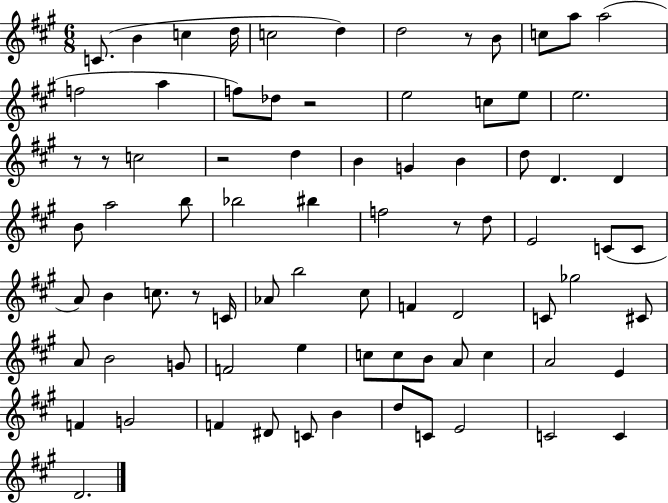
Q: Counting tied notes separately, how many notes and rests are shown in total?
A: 80